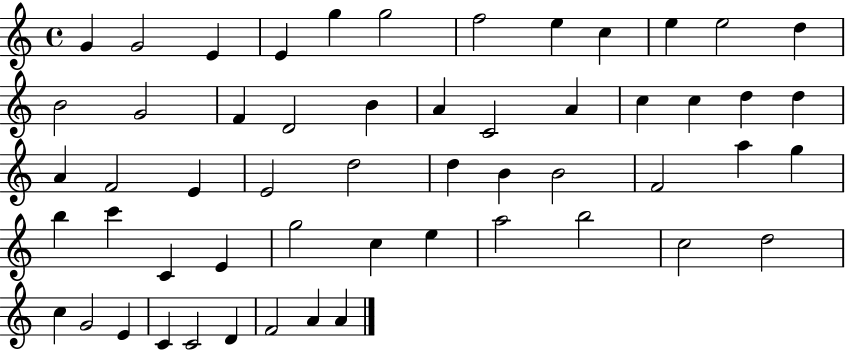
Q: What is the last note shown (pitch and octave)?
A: A4